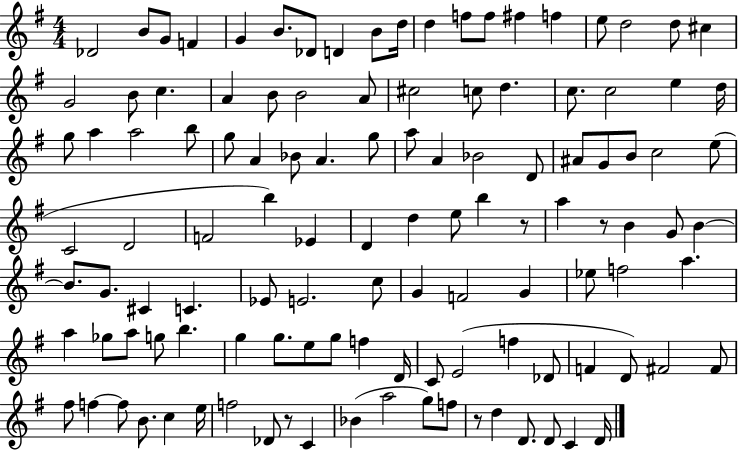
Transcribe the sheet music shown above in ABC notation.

X:1
T:
M:4/4
L:1/8
K:G
_D4 B G =F2 | G2 B3/2 _D =D2 B =d/2 | d2 =f =f ^f2 =f2 | e d4 d ^c2 |
G4 B c3 | A2 B B4 A | ^c4 =c d3 | c3/2 c4 e2 d/2 |
g a2 a4 b | g A2 _B A3 g | a A2 _B4 D | ^A G B c4 (e |
C4 D4 | =F4 b2) _E2 | D2 d2 e b2 z | a2 z B2 G B2- |
B3/2 G3/2 ^C2 =C3 | _E =E6 c | G2 =F4 G2 | _e =f4 a3 |
a2 _g a =g b3 | g2 g3/2 e g =f2 D/2 | C (E4 =f2 _D | =F2 D) ^F4 ^F |
f =f2- =f B3/2 c2 e/2 | =f4 _D z C2 | (_B2 a4 g) =f | z d2 D3/2 D C2 D/2 |]